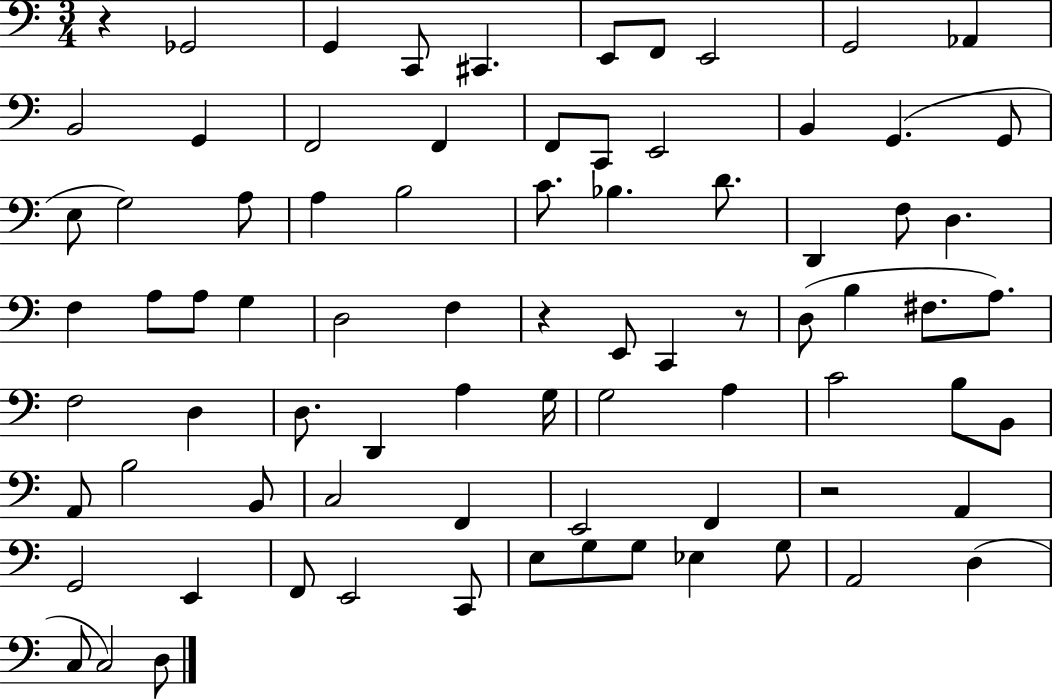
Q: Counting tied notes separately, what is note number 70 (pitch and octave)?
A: Eb3